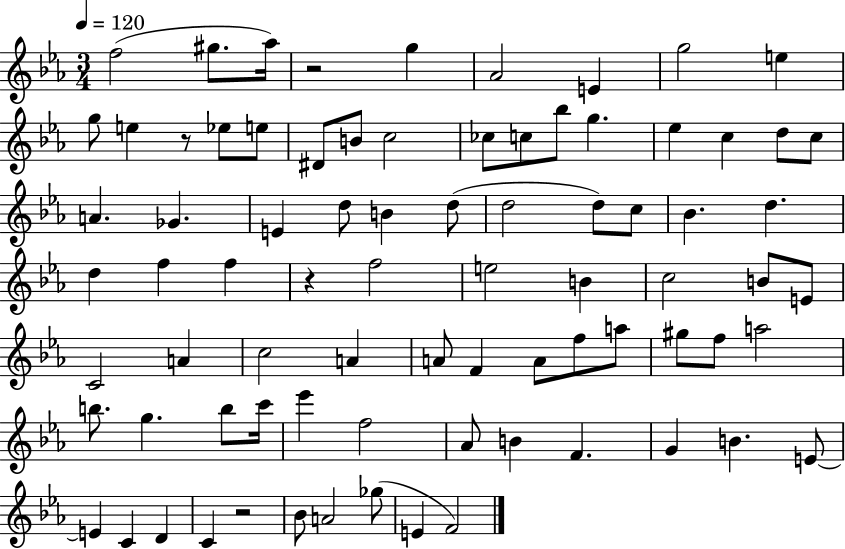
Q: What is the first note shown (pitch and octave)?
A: F5